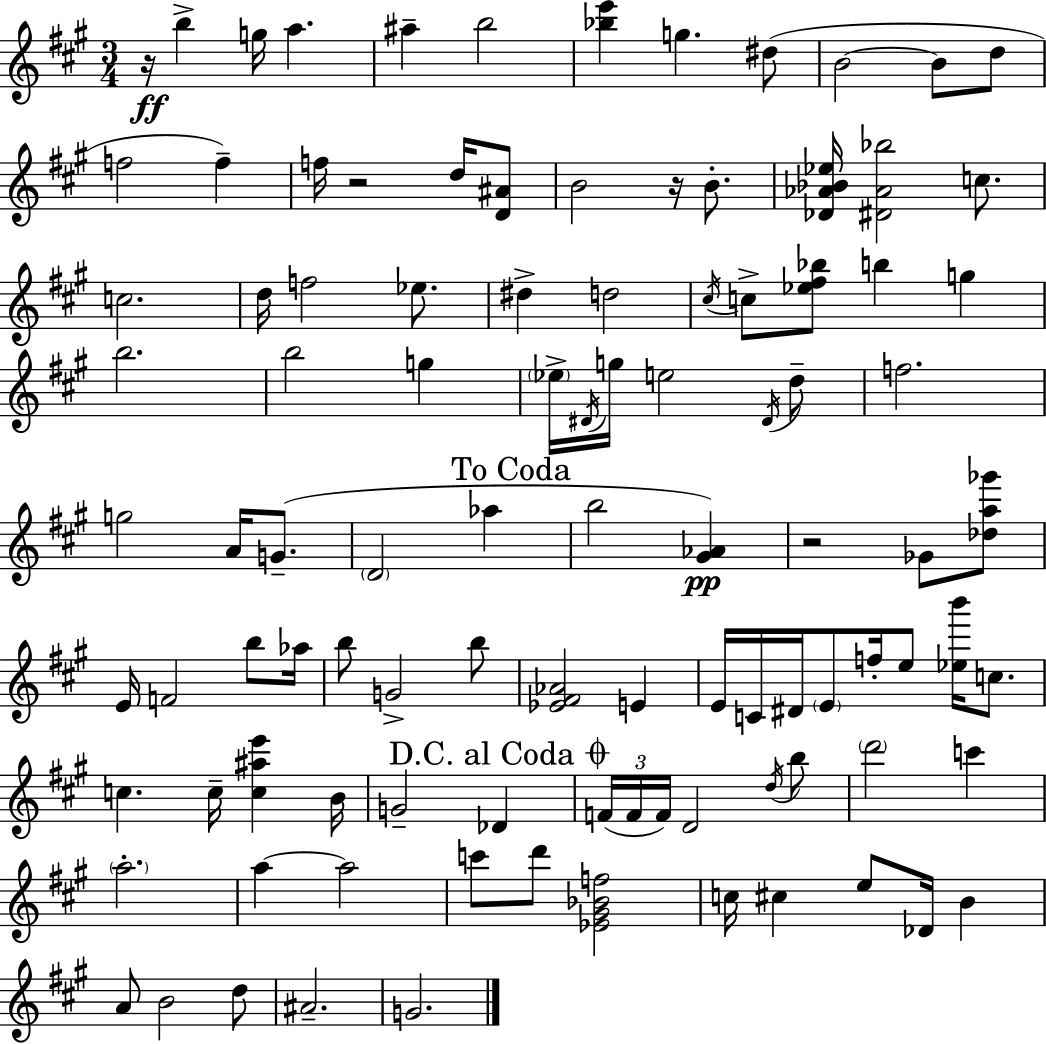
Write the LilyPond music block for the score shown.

{
  \clef treble
  \numericTimeSignature
  \time 3/4
  \key a \major
  r16\ff b''4-> g''16 a''4. | ais''4-- b''2 | <bes'' e'''>4 g''4. dis''8( | b'2~ b'8 d''8 | \break f''2 f''4--) | f''16 r2 d''16 <d' ais'>8 | b'2 r16 b'8.-. | <des' aes' bes' ees''>16 <dis' aes' bes''>2 c''8. | \break c''2. | d''16 f''2 ees''8. | dis''4-> d''2 | \acciaccatura { cis''16 } c''8-> <ees'' fis'' bes''>8 b''4 g''4 | \break b''2. | b''2 g''4 | \parenthesize ees''16-> \acciaccatura { dis'16 } g''16 e''2 \acciaccatura { dis'16 } d''8-- | f''2. | \break g''2 a'16 g'8.--( | \parenthesize d'2 aes''4 | \once \override Score.RehearsalMark.break-visibility = #begin-of-line-invisible \once \override Score.RehearsalMark.self-alignment-X = #RIGHT \mark "To Coda" b''2 <gis' aes'>4\pp) | r2 ges'8 <des'' a'' ges'''>8 | \break e'16 f'2 b''8 aes''16 | b''8 g'2-> b''8 | <ees' fis' aes'>2 e'4 | e'16 c'16 dis'16 \parenthesize e'8 f''16-. e''8 <ees'' b'''>16 c''8. | \break c''4. c''16-- <c'' ais'' e'''>4 b'16 | g'2-- des'4 | \once \override Score.RehearsalMark.break-visibility = #begin-of-line-invisible \once \override Score.RehearsalMark.self-alignment-X = #RIGHT \mark "D.C. al Coda" <>^\markup { \musicglyph "scripts.coda" } \tuplet 3/2 { f'16( f'16 f'16) } d'2 \acciaccatura { d''16 } b''8 | \parenthesize d'''2 c'''4 | \break \parenthesize a''2.-. | a''4~ a''2 | c'''8 d'''8 <ees' gis' bes' f''>2 | c''16 cis''4 e''8 des'16 b'4 | \break a'8 b'2 d''8 | ais'2.-- | g'2. | \bar "|."
}